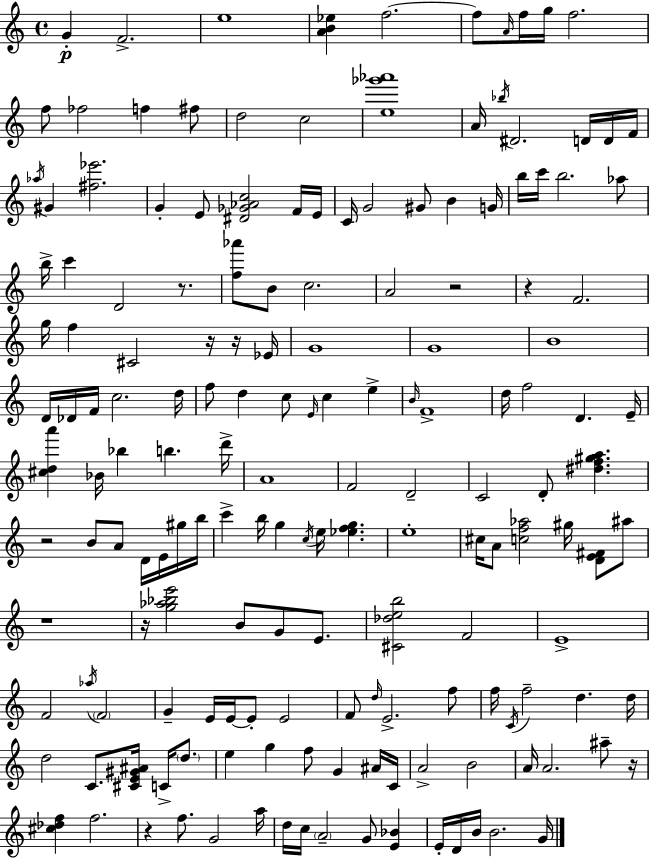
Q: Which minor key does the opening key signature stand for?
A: A minor